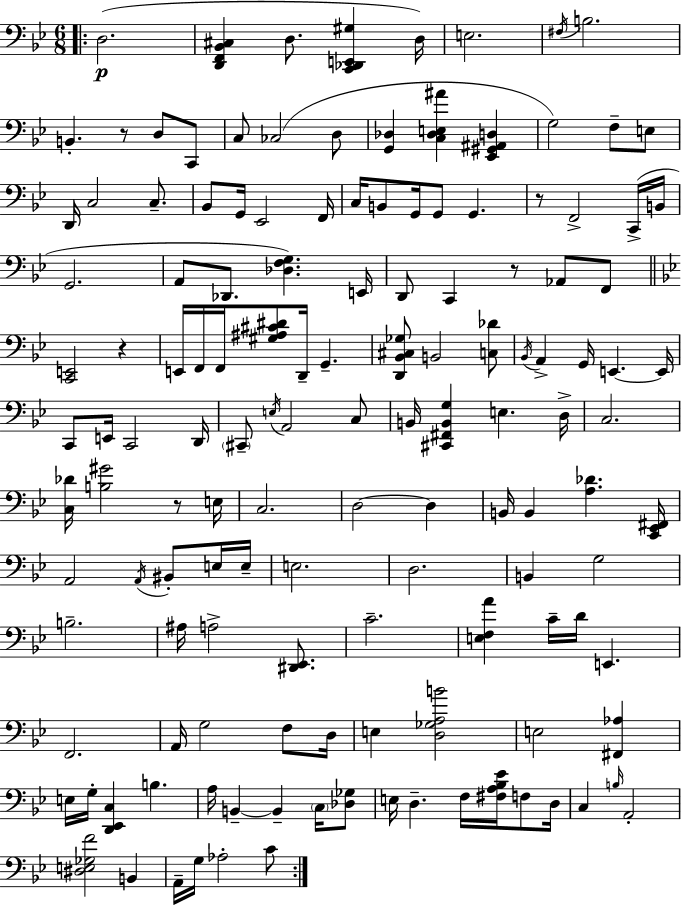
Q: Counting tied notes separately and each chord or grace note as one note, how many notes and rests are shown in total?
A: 138